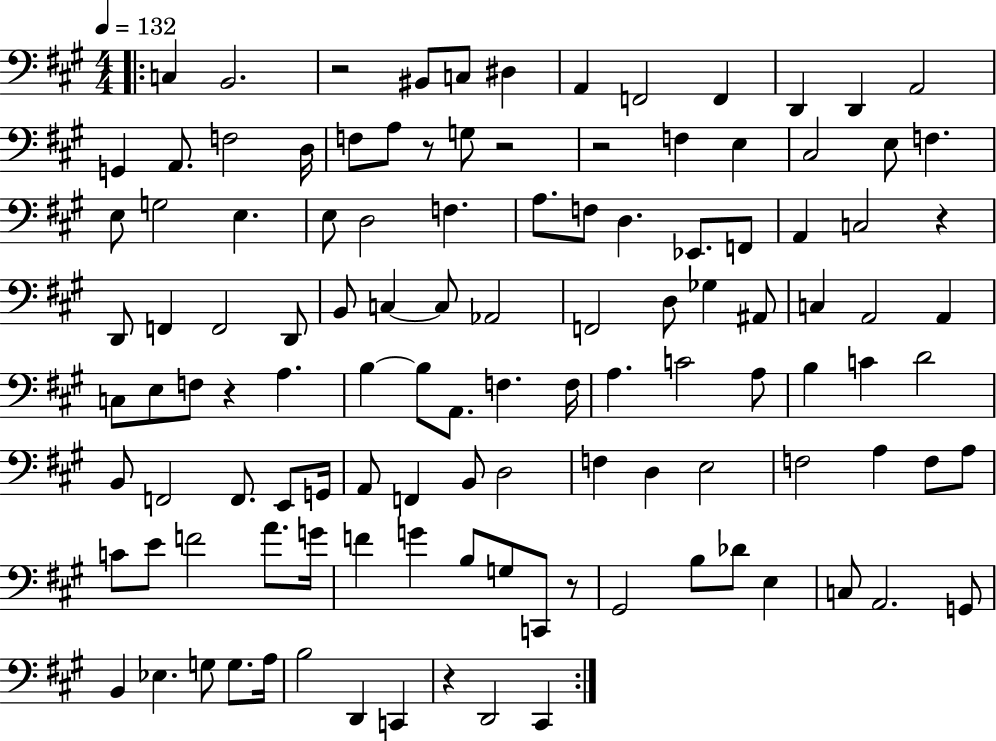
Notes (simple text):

C3/q B2/h. R/h B#2/e C3/e D#3/q A2/q F2/h F2/q D2/q D2/q A2/h G2/q A2/e. F3/h D3/s F3/e A3/e R/e G3/e R/h R/h F3/q E3/q C#3/h E3/e F3/q. E3/e G3/h E3/q. E3/e D3/h F3/q. A3/e. F3/e D3/q. Eb2/e. F2/e A2/q C3/h R/q D2/e F2/q F2/h D2/e B2/e C3/q C3/e Ab2/h F2/h D3/e Gb3/q A#2/e C3/q A2/h A2/q C3/e E3/e F3/e R/q A3/q. B3/q B3/e A2/e. F3/q. F3/s A3/q. C4/h A3/e B3/q C4/q D4/h B2/e F2/h F2/e. E2/e G2/s A2/e F2/q B2/e D3/h F3/q D3/q E3/h F3/h A3/q F3/e A3/e C4/e E4/e F4/h A4/e. G4/s F4/q G4/q B3/e G3/e C2/e R/e G#2/h B3/e Db4/e E3/q C3/e A2/h. G2/e B2/q Eb3/q. G3/e G3/e. A3/s B3/h D2/q C2/q R/q D2/h C#2/q